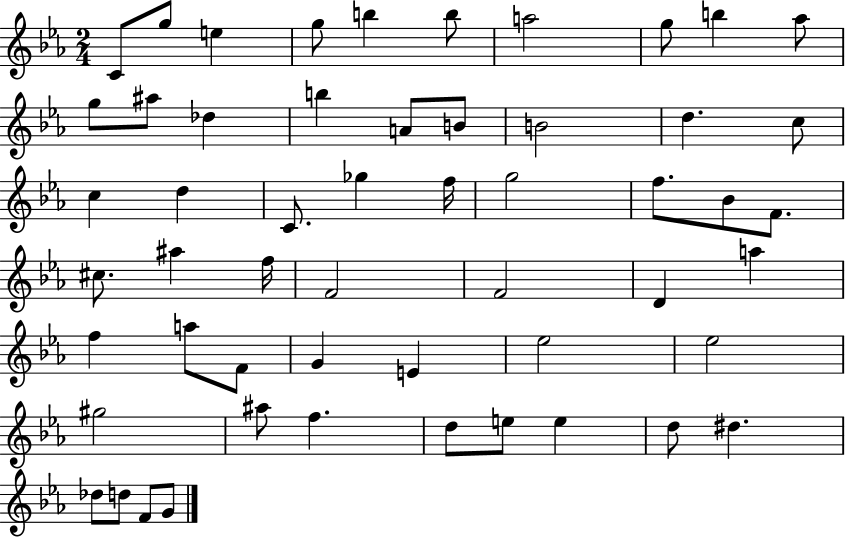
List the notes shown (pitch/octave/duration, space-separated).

C4/e G5/e E5/q G5/e B5/q B5/e A5/h G5/e B5/q Ab5/e G5/e A#5/e Db5/q B5/q A4/e B4/e B4/h D5/q. C5/e C5/q D5/q C4/e. Gb5/q F5/s G5/h F5/e. Bb4/e F4/e. C#5/e. A#5/q F5/s F4/h F4/h D4/q A5/q F5/q A5/e F4/e G4/q E4/q Eb5/h Eb5/h G#5/h A#5/e F5/q. D5/e E5/e E5/q D5/e D#5/q. Db5/e D5/e F4/e G4/e